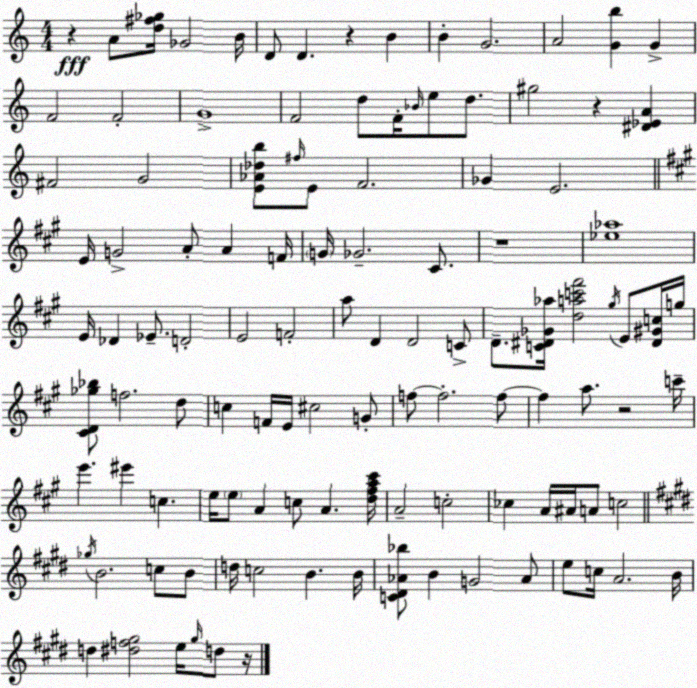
X:1
T:
M:4/4
L:1/8
K:C
!fff!z2 A [d^f_g]/2 _G4 B/2 | D D3 z2 B2 | .B2 G6 | A4 [Gb]2 !accent!G2 |
F4 .F4 | !accent!G8 | F4 d .F/2 {_B/2} e d3/2 | ^g4 z2 [^D_EA]2 |
^F4 G4 | [E_A_db] {^f/2} E =F6 | _G2 E6 ||
K:A
E/2 !accent!=G4 .A A2 =F/2 | =G/2 !tenuto!_G6 C3/2 | z8 | [_e_a]8 |
E/2 _D2 !tenuto!_E3/2 .=D4 | E4 .=F4 | a D2 D4 !accent!=C | !tenuto!D3/2 [=C^D_G_a]/2 [=d=a=c'f']4 {/^g/2} E [^D^G=c]/2 =g/2 |
[CD_g_b] =f6 d | =c2 =F/2 E/2 ^c4 .=G | =f- .=f6 =f- | =f2 a3/2 z4 !tenuto!=c'/2 |
e'3 ^e'2 =c3 | e/2 e A2 =c A3 [dfa^c']/2 | !tenuto!A4 .=c4 | _c2 A/2 ^A/2 =A =c4 ||
K:E
{/_g/2} B6 =c B | =d/2 =c4 B3 B/2 | [=CD_A_b] =B2 =G4 _A | e =c/2 A6 B/2 |
=d2 [^d=fg]4 e/2 {g/2} =d z/2 |]